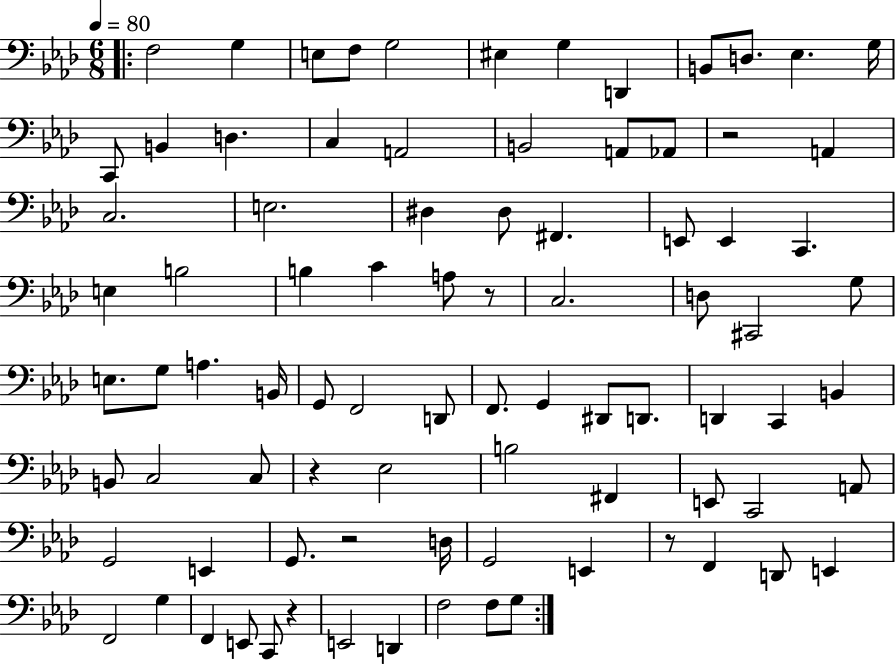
{
  \clef bass
  \numericTimeSignature
  \time 6/8
  \key aes \major
  \tempo 4 = 80
  \repeat volta 2 { \bar ".|:" f2 g4 | e8 f8 g2 | eis4 g4 d,4 | b,8 d8. ees4. g16 | \break c,8 b,4 d4. | c4 a,2 | b,2 a,8 aes,8 | r2 a,4 | \break c2. | e2. | dis4 dis8 fis,4. | e,8 e,4 c,4. | \break e4 b2 | b4 c'4 a8 r8 | c2. | d8 cis,2 g8 | \break e8. g8 a4. b,16 | g,8 f,2 d,8 | f,8. g,4 dis,8 d,8. | d,4 c,4 b,4 | \break b,8 c2 c8 | r4 ees2 | b2 fis,4 | e,8 c,2 a,8 | \break g,2 e,4 | g,8. r2 d16 | g,2 e,4 | r8 f,4 d,8 e,4 | \break f,2 g4 | f,4 e,8 c,8 r4 | e,2 d,4 | f2 f8 g8 | \break }
}